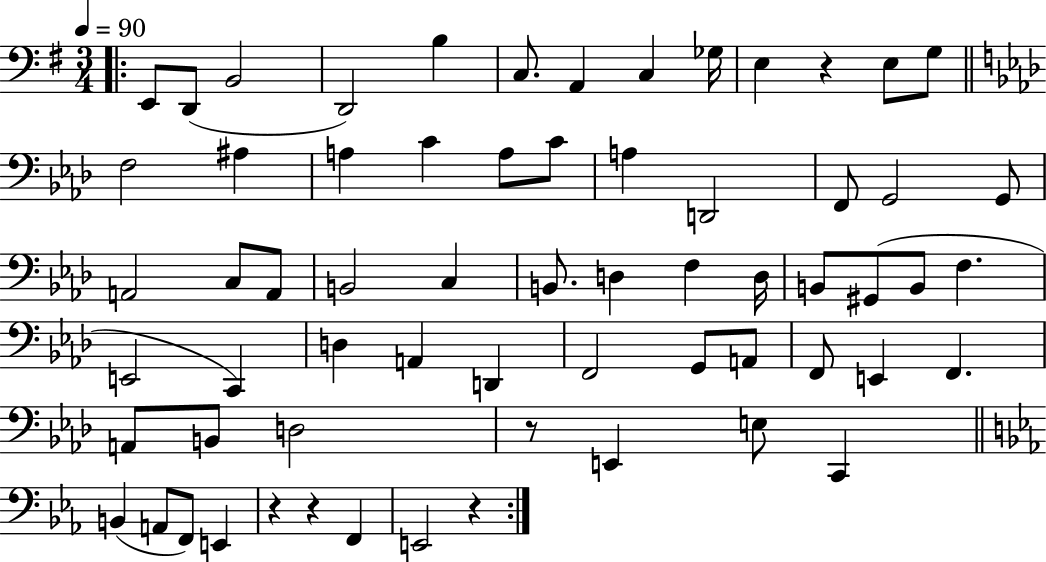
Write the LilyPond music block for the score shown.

{
  \clef bass
  \numericTimeSignature
  \time 3/4
  \key g \major
  \tempo 4 = 90
  \repeat volta 2 { \bar ".|:" e,8 d,8( b,2 | d,2) b4 | c8. a,4 c4 ges16 | e4 r4 e8 g8 | \break \bar "||" \break \key f \minor f2 ais4 | a4 c'4 a8 c'8 | a4 d,2 | f,8 g,2 g,8 | \break a,2 c8 a,8 | b,2 c4 | b,8. d4 f4 d16 | b,8 gis,8( b,8 f4. | \break e,2 c,4) | d4 a,4 d,4 | f,2 g,8 a,8 | f,8 e,4 f,4. | \break a,8 b,8 d2 | r8 e,4 e8 c,4 | \bar "||" \break \key ees \major b,4( a,8 f,8) e,4 | r4 r4 f,4 | e,2 r4 | }
}